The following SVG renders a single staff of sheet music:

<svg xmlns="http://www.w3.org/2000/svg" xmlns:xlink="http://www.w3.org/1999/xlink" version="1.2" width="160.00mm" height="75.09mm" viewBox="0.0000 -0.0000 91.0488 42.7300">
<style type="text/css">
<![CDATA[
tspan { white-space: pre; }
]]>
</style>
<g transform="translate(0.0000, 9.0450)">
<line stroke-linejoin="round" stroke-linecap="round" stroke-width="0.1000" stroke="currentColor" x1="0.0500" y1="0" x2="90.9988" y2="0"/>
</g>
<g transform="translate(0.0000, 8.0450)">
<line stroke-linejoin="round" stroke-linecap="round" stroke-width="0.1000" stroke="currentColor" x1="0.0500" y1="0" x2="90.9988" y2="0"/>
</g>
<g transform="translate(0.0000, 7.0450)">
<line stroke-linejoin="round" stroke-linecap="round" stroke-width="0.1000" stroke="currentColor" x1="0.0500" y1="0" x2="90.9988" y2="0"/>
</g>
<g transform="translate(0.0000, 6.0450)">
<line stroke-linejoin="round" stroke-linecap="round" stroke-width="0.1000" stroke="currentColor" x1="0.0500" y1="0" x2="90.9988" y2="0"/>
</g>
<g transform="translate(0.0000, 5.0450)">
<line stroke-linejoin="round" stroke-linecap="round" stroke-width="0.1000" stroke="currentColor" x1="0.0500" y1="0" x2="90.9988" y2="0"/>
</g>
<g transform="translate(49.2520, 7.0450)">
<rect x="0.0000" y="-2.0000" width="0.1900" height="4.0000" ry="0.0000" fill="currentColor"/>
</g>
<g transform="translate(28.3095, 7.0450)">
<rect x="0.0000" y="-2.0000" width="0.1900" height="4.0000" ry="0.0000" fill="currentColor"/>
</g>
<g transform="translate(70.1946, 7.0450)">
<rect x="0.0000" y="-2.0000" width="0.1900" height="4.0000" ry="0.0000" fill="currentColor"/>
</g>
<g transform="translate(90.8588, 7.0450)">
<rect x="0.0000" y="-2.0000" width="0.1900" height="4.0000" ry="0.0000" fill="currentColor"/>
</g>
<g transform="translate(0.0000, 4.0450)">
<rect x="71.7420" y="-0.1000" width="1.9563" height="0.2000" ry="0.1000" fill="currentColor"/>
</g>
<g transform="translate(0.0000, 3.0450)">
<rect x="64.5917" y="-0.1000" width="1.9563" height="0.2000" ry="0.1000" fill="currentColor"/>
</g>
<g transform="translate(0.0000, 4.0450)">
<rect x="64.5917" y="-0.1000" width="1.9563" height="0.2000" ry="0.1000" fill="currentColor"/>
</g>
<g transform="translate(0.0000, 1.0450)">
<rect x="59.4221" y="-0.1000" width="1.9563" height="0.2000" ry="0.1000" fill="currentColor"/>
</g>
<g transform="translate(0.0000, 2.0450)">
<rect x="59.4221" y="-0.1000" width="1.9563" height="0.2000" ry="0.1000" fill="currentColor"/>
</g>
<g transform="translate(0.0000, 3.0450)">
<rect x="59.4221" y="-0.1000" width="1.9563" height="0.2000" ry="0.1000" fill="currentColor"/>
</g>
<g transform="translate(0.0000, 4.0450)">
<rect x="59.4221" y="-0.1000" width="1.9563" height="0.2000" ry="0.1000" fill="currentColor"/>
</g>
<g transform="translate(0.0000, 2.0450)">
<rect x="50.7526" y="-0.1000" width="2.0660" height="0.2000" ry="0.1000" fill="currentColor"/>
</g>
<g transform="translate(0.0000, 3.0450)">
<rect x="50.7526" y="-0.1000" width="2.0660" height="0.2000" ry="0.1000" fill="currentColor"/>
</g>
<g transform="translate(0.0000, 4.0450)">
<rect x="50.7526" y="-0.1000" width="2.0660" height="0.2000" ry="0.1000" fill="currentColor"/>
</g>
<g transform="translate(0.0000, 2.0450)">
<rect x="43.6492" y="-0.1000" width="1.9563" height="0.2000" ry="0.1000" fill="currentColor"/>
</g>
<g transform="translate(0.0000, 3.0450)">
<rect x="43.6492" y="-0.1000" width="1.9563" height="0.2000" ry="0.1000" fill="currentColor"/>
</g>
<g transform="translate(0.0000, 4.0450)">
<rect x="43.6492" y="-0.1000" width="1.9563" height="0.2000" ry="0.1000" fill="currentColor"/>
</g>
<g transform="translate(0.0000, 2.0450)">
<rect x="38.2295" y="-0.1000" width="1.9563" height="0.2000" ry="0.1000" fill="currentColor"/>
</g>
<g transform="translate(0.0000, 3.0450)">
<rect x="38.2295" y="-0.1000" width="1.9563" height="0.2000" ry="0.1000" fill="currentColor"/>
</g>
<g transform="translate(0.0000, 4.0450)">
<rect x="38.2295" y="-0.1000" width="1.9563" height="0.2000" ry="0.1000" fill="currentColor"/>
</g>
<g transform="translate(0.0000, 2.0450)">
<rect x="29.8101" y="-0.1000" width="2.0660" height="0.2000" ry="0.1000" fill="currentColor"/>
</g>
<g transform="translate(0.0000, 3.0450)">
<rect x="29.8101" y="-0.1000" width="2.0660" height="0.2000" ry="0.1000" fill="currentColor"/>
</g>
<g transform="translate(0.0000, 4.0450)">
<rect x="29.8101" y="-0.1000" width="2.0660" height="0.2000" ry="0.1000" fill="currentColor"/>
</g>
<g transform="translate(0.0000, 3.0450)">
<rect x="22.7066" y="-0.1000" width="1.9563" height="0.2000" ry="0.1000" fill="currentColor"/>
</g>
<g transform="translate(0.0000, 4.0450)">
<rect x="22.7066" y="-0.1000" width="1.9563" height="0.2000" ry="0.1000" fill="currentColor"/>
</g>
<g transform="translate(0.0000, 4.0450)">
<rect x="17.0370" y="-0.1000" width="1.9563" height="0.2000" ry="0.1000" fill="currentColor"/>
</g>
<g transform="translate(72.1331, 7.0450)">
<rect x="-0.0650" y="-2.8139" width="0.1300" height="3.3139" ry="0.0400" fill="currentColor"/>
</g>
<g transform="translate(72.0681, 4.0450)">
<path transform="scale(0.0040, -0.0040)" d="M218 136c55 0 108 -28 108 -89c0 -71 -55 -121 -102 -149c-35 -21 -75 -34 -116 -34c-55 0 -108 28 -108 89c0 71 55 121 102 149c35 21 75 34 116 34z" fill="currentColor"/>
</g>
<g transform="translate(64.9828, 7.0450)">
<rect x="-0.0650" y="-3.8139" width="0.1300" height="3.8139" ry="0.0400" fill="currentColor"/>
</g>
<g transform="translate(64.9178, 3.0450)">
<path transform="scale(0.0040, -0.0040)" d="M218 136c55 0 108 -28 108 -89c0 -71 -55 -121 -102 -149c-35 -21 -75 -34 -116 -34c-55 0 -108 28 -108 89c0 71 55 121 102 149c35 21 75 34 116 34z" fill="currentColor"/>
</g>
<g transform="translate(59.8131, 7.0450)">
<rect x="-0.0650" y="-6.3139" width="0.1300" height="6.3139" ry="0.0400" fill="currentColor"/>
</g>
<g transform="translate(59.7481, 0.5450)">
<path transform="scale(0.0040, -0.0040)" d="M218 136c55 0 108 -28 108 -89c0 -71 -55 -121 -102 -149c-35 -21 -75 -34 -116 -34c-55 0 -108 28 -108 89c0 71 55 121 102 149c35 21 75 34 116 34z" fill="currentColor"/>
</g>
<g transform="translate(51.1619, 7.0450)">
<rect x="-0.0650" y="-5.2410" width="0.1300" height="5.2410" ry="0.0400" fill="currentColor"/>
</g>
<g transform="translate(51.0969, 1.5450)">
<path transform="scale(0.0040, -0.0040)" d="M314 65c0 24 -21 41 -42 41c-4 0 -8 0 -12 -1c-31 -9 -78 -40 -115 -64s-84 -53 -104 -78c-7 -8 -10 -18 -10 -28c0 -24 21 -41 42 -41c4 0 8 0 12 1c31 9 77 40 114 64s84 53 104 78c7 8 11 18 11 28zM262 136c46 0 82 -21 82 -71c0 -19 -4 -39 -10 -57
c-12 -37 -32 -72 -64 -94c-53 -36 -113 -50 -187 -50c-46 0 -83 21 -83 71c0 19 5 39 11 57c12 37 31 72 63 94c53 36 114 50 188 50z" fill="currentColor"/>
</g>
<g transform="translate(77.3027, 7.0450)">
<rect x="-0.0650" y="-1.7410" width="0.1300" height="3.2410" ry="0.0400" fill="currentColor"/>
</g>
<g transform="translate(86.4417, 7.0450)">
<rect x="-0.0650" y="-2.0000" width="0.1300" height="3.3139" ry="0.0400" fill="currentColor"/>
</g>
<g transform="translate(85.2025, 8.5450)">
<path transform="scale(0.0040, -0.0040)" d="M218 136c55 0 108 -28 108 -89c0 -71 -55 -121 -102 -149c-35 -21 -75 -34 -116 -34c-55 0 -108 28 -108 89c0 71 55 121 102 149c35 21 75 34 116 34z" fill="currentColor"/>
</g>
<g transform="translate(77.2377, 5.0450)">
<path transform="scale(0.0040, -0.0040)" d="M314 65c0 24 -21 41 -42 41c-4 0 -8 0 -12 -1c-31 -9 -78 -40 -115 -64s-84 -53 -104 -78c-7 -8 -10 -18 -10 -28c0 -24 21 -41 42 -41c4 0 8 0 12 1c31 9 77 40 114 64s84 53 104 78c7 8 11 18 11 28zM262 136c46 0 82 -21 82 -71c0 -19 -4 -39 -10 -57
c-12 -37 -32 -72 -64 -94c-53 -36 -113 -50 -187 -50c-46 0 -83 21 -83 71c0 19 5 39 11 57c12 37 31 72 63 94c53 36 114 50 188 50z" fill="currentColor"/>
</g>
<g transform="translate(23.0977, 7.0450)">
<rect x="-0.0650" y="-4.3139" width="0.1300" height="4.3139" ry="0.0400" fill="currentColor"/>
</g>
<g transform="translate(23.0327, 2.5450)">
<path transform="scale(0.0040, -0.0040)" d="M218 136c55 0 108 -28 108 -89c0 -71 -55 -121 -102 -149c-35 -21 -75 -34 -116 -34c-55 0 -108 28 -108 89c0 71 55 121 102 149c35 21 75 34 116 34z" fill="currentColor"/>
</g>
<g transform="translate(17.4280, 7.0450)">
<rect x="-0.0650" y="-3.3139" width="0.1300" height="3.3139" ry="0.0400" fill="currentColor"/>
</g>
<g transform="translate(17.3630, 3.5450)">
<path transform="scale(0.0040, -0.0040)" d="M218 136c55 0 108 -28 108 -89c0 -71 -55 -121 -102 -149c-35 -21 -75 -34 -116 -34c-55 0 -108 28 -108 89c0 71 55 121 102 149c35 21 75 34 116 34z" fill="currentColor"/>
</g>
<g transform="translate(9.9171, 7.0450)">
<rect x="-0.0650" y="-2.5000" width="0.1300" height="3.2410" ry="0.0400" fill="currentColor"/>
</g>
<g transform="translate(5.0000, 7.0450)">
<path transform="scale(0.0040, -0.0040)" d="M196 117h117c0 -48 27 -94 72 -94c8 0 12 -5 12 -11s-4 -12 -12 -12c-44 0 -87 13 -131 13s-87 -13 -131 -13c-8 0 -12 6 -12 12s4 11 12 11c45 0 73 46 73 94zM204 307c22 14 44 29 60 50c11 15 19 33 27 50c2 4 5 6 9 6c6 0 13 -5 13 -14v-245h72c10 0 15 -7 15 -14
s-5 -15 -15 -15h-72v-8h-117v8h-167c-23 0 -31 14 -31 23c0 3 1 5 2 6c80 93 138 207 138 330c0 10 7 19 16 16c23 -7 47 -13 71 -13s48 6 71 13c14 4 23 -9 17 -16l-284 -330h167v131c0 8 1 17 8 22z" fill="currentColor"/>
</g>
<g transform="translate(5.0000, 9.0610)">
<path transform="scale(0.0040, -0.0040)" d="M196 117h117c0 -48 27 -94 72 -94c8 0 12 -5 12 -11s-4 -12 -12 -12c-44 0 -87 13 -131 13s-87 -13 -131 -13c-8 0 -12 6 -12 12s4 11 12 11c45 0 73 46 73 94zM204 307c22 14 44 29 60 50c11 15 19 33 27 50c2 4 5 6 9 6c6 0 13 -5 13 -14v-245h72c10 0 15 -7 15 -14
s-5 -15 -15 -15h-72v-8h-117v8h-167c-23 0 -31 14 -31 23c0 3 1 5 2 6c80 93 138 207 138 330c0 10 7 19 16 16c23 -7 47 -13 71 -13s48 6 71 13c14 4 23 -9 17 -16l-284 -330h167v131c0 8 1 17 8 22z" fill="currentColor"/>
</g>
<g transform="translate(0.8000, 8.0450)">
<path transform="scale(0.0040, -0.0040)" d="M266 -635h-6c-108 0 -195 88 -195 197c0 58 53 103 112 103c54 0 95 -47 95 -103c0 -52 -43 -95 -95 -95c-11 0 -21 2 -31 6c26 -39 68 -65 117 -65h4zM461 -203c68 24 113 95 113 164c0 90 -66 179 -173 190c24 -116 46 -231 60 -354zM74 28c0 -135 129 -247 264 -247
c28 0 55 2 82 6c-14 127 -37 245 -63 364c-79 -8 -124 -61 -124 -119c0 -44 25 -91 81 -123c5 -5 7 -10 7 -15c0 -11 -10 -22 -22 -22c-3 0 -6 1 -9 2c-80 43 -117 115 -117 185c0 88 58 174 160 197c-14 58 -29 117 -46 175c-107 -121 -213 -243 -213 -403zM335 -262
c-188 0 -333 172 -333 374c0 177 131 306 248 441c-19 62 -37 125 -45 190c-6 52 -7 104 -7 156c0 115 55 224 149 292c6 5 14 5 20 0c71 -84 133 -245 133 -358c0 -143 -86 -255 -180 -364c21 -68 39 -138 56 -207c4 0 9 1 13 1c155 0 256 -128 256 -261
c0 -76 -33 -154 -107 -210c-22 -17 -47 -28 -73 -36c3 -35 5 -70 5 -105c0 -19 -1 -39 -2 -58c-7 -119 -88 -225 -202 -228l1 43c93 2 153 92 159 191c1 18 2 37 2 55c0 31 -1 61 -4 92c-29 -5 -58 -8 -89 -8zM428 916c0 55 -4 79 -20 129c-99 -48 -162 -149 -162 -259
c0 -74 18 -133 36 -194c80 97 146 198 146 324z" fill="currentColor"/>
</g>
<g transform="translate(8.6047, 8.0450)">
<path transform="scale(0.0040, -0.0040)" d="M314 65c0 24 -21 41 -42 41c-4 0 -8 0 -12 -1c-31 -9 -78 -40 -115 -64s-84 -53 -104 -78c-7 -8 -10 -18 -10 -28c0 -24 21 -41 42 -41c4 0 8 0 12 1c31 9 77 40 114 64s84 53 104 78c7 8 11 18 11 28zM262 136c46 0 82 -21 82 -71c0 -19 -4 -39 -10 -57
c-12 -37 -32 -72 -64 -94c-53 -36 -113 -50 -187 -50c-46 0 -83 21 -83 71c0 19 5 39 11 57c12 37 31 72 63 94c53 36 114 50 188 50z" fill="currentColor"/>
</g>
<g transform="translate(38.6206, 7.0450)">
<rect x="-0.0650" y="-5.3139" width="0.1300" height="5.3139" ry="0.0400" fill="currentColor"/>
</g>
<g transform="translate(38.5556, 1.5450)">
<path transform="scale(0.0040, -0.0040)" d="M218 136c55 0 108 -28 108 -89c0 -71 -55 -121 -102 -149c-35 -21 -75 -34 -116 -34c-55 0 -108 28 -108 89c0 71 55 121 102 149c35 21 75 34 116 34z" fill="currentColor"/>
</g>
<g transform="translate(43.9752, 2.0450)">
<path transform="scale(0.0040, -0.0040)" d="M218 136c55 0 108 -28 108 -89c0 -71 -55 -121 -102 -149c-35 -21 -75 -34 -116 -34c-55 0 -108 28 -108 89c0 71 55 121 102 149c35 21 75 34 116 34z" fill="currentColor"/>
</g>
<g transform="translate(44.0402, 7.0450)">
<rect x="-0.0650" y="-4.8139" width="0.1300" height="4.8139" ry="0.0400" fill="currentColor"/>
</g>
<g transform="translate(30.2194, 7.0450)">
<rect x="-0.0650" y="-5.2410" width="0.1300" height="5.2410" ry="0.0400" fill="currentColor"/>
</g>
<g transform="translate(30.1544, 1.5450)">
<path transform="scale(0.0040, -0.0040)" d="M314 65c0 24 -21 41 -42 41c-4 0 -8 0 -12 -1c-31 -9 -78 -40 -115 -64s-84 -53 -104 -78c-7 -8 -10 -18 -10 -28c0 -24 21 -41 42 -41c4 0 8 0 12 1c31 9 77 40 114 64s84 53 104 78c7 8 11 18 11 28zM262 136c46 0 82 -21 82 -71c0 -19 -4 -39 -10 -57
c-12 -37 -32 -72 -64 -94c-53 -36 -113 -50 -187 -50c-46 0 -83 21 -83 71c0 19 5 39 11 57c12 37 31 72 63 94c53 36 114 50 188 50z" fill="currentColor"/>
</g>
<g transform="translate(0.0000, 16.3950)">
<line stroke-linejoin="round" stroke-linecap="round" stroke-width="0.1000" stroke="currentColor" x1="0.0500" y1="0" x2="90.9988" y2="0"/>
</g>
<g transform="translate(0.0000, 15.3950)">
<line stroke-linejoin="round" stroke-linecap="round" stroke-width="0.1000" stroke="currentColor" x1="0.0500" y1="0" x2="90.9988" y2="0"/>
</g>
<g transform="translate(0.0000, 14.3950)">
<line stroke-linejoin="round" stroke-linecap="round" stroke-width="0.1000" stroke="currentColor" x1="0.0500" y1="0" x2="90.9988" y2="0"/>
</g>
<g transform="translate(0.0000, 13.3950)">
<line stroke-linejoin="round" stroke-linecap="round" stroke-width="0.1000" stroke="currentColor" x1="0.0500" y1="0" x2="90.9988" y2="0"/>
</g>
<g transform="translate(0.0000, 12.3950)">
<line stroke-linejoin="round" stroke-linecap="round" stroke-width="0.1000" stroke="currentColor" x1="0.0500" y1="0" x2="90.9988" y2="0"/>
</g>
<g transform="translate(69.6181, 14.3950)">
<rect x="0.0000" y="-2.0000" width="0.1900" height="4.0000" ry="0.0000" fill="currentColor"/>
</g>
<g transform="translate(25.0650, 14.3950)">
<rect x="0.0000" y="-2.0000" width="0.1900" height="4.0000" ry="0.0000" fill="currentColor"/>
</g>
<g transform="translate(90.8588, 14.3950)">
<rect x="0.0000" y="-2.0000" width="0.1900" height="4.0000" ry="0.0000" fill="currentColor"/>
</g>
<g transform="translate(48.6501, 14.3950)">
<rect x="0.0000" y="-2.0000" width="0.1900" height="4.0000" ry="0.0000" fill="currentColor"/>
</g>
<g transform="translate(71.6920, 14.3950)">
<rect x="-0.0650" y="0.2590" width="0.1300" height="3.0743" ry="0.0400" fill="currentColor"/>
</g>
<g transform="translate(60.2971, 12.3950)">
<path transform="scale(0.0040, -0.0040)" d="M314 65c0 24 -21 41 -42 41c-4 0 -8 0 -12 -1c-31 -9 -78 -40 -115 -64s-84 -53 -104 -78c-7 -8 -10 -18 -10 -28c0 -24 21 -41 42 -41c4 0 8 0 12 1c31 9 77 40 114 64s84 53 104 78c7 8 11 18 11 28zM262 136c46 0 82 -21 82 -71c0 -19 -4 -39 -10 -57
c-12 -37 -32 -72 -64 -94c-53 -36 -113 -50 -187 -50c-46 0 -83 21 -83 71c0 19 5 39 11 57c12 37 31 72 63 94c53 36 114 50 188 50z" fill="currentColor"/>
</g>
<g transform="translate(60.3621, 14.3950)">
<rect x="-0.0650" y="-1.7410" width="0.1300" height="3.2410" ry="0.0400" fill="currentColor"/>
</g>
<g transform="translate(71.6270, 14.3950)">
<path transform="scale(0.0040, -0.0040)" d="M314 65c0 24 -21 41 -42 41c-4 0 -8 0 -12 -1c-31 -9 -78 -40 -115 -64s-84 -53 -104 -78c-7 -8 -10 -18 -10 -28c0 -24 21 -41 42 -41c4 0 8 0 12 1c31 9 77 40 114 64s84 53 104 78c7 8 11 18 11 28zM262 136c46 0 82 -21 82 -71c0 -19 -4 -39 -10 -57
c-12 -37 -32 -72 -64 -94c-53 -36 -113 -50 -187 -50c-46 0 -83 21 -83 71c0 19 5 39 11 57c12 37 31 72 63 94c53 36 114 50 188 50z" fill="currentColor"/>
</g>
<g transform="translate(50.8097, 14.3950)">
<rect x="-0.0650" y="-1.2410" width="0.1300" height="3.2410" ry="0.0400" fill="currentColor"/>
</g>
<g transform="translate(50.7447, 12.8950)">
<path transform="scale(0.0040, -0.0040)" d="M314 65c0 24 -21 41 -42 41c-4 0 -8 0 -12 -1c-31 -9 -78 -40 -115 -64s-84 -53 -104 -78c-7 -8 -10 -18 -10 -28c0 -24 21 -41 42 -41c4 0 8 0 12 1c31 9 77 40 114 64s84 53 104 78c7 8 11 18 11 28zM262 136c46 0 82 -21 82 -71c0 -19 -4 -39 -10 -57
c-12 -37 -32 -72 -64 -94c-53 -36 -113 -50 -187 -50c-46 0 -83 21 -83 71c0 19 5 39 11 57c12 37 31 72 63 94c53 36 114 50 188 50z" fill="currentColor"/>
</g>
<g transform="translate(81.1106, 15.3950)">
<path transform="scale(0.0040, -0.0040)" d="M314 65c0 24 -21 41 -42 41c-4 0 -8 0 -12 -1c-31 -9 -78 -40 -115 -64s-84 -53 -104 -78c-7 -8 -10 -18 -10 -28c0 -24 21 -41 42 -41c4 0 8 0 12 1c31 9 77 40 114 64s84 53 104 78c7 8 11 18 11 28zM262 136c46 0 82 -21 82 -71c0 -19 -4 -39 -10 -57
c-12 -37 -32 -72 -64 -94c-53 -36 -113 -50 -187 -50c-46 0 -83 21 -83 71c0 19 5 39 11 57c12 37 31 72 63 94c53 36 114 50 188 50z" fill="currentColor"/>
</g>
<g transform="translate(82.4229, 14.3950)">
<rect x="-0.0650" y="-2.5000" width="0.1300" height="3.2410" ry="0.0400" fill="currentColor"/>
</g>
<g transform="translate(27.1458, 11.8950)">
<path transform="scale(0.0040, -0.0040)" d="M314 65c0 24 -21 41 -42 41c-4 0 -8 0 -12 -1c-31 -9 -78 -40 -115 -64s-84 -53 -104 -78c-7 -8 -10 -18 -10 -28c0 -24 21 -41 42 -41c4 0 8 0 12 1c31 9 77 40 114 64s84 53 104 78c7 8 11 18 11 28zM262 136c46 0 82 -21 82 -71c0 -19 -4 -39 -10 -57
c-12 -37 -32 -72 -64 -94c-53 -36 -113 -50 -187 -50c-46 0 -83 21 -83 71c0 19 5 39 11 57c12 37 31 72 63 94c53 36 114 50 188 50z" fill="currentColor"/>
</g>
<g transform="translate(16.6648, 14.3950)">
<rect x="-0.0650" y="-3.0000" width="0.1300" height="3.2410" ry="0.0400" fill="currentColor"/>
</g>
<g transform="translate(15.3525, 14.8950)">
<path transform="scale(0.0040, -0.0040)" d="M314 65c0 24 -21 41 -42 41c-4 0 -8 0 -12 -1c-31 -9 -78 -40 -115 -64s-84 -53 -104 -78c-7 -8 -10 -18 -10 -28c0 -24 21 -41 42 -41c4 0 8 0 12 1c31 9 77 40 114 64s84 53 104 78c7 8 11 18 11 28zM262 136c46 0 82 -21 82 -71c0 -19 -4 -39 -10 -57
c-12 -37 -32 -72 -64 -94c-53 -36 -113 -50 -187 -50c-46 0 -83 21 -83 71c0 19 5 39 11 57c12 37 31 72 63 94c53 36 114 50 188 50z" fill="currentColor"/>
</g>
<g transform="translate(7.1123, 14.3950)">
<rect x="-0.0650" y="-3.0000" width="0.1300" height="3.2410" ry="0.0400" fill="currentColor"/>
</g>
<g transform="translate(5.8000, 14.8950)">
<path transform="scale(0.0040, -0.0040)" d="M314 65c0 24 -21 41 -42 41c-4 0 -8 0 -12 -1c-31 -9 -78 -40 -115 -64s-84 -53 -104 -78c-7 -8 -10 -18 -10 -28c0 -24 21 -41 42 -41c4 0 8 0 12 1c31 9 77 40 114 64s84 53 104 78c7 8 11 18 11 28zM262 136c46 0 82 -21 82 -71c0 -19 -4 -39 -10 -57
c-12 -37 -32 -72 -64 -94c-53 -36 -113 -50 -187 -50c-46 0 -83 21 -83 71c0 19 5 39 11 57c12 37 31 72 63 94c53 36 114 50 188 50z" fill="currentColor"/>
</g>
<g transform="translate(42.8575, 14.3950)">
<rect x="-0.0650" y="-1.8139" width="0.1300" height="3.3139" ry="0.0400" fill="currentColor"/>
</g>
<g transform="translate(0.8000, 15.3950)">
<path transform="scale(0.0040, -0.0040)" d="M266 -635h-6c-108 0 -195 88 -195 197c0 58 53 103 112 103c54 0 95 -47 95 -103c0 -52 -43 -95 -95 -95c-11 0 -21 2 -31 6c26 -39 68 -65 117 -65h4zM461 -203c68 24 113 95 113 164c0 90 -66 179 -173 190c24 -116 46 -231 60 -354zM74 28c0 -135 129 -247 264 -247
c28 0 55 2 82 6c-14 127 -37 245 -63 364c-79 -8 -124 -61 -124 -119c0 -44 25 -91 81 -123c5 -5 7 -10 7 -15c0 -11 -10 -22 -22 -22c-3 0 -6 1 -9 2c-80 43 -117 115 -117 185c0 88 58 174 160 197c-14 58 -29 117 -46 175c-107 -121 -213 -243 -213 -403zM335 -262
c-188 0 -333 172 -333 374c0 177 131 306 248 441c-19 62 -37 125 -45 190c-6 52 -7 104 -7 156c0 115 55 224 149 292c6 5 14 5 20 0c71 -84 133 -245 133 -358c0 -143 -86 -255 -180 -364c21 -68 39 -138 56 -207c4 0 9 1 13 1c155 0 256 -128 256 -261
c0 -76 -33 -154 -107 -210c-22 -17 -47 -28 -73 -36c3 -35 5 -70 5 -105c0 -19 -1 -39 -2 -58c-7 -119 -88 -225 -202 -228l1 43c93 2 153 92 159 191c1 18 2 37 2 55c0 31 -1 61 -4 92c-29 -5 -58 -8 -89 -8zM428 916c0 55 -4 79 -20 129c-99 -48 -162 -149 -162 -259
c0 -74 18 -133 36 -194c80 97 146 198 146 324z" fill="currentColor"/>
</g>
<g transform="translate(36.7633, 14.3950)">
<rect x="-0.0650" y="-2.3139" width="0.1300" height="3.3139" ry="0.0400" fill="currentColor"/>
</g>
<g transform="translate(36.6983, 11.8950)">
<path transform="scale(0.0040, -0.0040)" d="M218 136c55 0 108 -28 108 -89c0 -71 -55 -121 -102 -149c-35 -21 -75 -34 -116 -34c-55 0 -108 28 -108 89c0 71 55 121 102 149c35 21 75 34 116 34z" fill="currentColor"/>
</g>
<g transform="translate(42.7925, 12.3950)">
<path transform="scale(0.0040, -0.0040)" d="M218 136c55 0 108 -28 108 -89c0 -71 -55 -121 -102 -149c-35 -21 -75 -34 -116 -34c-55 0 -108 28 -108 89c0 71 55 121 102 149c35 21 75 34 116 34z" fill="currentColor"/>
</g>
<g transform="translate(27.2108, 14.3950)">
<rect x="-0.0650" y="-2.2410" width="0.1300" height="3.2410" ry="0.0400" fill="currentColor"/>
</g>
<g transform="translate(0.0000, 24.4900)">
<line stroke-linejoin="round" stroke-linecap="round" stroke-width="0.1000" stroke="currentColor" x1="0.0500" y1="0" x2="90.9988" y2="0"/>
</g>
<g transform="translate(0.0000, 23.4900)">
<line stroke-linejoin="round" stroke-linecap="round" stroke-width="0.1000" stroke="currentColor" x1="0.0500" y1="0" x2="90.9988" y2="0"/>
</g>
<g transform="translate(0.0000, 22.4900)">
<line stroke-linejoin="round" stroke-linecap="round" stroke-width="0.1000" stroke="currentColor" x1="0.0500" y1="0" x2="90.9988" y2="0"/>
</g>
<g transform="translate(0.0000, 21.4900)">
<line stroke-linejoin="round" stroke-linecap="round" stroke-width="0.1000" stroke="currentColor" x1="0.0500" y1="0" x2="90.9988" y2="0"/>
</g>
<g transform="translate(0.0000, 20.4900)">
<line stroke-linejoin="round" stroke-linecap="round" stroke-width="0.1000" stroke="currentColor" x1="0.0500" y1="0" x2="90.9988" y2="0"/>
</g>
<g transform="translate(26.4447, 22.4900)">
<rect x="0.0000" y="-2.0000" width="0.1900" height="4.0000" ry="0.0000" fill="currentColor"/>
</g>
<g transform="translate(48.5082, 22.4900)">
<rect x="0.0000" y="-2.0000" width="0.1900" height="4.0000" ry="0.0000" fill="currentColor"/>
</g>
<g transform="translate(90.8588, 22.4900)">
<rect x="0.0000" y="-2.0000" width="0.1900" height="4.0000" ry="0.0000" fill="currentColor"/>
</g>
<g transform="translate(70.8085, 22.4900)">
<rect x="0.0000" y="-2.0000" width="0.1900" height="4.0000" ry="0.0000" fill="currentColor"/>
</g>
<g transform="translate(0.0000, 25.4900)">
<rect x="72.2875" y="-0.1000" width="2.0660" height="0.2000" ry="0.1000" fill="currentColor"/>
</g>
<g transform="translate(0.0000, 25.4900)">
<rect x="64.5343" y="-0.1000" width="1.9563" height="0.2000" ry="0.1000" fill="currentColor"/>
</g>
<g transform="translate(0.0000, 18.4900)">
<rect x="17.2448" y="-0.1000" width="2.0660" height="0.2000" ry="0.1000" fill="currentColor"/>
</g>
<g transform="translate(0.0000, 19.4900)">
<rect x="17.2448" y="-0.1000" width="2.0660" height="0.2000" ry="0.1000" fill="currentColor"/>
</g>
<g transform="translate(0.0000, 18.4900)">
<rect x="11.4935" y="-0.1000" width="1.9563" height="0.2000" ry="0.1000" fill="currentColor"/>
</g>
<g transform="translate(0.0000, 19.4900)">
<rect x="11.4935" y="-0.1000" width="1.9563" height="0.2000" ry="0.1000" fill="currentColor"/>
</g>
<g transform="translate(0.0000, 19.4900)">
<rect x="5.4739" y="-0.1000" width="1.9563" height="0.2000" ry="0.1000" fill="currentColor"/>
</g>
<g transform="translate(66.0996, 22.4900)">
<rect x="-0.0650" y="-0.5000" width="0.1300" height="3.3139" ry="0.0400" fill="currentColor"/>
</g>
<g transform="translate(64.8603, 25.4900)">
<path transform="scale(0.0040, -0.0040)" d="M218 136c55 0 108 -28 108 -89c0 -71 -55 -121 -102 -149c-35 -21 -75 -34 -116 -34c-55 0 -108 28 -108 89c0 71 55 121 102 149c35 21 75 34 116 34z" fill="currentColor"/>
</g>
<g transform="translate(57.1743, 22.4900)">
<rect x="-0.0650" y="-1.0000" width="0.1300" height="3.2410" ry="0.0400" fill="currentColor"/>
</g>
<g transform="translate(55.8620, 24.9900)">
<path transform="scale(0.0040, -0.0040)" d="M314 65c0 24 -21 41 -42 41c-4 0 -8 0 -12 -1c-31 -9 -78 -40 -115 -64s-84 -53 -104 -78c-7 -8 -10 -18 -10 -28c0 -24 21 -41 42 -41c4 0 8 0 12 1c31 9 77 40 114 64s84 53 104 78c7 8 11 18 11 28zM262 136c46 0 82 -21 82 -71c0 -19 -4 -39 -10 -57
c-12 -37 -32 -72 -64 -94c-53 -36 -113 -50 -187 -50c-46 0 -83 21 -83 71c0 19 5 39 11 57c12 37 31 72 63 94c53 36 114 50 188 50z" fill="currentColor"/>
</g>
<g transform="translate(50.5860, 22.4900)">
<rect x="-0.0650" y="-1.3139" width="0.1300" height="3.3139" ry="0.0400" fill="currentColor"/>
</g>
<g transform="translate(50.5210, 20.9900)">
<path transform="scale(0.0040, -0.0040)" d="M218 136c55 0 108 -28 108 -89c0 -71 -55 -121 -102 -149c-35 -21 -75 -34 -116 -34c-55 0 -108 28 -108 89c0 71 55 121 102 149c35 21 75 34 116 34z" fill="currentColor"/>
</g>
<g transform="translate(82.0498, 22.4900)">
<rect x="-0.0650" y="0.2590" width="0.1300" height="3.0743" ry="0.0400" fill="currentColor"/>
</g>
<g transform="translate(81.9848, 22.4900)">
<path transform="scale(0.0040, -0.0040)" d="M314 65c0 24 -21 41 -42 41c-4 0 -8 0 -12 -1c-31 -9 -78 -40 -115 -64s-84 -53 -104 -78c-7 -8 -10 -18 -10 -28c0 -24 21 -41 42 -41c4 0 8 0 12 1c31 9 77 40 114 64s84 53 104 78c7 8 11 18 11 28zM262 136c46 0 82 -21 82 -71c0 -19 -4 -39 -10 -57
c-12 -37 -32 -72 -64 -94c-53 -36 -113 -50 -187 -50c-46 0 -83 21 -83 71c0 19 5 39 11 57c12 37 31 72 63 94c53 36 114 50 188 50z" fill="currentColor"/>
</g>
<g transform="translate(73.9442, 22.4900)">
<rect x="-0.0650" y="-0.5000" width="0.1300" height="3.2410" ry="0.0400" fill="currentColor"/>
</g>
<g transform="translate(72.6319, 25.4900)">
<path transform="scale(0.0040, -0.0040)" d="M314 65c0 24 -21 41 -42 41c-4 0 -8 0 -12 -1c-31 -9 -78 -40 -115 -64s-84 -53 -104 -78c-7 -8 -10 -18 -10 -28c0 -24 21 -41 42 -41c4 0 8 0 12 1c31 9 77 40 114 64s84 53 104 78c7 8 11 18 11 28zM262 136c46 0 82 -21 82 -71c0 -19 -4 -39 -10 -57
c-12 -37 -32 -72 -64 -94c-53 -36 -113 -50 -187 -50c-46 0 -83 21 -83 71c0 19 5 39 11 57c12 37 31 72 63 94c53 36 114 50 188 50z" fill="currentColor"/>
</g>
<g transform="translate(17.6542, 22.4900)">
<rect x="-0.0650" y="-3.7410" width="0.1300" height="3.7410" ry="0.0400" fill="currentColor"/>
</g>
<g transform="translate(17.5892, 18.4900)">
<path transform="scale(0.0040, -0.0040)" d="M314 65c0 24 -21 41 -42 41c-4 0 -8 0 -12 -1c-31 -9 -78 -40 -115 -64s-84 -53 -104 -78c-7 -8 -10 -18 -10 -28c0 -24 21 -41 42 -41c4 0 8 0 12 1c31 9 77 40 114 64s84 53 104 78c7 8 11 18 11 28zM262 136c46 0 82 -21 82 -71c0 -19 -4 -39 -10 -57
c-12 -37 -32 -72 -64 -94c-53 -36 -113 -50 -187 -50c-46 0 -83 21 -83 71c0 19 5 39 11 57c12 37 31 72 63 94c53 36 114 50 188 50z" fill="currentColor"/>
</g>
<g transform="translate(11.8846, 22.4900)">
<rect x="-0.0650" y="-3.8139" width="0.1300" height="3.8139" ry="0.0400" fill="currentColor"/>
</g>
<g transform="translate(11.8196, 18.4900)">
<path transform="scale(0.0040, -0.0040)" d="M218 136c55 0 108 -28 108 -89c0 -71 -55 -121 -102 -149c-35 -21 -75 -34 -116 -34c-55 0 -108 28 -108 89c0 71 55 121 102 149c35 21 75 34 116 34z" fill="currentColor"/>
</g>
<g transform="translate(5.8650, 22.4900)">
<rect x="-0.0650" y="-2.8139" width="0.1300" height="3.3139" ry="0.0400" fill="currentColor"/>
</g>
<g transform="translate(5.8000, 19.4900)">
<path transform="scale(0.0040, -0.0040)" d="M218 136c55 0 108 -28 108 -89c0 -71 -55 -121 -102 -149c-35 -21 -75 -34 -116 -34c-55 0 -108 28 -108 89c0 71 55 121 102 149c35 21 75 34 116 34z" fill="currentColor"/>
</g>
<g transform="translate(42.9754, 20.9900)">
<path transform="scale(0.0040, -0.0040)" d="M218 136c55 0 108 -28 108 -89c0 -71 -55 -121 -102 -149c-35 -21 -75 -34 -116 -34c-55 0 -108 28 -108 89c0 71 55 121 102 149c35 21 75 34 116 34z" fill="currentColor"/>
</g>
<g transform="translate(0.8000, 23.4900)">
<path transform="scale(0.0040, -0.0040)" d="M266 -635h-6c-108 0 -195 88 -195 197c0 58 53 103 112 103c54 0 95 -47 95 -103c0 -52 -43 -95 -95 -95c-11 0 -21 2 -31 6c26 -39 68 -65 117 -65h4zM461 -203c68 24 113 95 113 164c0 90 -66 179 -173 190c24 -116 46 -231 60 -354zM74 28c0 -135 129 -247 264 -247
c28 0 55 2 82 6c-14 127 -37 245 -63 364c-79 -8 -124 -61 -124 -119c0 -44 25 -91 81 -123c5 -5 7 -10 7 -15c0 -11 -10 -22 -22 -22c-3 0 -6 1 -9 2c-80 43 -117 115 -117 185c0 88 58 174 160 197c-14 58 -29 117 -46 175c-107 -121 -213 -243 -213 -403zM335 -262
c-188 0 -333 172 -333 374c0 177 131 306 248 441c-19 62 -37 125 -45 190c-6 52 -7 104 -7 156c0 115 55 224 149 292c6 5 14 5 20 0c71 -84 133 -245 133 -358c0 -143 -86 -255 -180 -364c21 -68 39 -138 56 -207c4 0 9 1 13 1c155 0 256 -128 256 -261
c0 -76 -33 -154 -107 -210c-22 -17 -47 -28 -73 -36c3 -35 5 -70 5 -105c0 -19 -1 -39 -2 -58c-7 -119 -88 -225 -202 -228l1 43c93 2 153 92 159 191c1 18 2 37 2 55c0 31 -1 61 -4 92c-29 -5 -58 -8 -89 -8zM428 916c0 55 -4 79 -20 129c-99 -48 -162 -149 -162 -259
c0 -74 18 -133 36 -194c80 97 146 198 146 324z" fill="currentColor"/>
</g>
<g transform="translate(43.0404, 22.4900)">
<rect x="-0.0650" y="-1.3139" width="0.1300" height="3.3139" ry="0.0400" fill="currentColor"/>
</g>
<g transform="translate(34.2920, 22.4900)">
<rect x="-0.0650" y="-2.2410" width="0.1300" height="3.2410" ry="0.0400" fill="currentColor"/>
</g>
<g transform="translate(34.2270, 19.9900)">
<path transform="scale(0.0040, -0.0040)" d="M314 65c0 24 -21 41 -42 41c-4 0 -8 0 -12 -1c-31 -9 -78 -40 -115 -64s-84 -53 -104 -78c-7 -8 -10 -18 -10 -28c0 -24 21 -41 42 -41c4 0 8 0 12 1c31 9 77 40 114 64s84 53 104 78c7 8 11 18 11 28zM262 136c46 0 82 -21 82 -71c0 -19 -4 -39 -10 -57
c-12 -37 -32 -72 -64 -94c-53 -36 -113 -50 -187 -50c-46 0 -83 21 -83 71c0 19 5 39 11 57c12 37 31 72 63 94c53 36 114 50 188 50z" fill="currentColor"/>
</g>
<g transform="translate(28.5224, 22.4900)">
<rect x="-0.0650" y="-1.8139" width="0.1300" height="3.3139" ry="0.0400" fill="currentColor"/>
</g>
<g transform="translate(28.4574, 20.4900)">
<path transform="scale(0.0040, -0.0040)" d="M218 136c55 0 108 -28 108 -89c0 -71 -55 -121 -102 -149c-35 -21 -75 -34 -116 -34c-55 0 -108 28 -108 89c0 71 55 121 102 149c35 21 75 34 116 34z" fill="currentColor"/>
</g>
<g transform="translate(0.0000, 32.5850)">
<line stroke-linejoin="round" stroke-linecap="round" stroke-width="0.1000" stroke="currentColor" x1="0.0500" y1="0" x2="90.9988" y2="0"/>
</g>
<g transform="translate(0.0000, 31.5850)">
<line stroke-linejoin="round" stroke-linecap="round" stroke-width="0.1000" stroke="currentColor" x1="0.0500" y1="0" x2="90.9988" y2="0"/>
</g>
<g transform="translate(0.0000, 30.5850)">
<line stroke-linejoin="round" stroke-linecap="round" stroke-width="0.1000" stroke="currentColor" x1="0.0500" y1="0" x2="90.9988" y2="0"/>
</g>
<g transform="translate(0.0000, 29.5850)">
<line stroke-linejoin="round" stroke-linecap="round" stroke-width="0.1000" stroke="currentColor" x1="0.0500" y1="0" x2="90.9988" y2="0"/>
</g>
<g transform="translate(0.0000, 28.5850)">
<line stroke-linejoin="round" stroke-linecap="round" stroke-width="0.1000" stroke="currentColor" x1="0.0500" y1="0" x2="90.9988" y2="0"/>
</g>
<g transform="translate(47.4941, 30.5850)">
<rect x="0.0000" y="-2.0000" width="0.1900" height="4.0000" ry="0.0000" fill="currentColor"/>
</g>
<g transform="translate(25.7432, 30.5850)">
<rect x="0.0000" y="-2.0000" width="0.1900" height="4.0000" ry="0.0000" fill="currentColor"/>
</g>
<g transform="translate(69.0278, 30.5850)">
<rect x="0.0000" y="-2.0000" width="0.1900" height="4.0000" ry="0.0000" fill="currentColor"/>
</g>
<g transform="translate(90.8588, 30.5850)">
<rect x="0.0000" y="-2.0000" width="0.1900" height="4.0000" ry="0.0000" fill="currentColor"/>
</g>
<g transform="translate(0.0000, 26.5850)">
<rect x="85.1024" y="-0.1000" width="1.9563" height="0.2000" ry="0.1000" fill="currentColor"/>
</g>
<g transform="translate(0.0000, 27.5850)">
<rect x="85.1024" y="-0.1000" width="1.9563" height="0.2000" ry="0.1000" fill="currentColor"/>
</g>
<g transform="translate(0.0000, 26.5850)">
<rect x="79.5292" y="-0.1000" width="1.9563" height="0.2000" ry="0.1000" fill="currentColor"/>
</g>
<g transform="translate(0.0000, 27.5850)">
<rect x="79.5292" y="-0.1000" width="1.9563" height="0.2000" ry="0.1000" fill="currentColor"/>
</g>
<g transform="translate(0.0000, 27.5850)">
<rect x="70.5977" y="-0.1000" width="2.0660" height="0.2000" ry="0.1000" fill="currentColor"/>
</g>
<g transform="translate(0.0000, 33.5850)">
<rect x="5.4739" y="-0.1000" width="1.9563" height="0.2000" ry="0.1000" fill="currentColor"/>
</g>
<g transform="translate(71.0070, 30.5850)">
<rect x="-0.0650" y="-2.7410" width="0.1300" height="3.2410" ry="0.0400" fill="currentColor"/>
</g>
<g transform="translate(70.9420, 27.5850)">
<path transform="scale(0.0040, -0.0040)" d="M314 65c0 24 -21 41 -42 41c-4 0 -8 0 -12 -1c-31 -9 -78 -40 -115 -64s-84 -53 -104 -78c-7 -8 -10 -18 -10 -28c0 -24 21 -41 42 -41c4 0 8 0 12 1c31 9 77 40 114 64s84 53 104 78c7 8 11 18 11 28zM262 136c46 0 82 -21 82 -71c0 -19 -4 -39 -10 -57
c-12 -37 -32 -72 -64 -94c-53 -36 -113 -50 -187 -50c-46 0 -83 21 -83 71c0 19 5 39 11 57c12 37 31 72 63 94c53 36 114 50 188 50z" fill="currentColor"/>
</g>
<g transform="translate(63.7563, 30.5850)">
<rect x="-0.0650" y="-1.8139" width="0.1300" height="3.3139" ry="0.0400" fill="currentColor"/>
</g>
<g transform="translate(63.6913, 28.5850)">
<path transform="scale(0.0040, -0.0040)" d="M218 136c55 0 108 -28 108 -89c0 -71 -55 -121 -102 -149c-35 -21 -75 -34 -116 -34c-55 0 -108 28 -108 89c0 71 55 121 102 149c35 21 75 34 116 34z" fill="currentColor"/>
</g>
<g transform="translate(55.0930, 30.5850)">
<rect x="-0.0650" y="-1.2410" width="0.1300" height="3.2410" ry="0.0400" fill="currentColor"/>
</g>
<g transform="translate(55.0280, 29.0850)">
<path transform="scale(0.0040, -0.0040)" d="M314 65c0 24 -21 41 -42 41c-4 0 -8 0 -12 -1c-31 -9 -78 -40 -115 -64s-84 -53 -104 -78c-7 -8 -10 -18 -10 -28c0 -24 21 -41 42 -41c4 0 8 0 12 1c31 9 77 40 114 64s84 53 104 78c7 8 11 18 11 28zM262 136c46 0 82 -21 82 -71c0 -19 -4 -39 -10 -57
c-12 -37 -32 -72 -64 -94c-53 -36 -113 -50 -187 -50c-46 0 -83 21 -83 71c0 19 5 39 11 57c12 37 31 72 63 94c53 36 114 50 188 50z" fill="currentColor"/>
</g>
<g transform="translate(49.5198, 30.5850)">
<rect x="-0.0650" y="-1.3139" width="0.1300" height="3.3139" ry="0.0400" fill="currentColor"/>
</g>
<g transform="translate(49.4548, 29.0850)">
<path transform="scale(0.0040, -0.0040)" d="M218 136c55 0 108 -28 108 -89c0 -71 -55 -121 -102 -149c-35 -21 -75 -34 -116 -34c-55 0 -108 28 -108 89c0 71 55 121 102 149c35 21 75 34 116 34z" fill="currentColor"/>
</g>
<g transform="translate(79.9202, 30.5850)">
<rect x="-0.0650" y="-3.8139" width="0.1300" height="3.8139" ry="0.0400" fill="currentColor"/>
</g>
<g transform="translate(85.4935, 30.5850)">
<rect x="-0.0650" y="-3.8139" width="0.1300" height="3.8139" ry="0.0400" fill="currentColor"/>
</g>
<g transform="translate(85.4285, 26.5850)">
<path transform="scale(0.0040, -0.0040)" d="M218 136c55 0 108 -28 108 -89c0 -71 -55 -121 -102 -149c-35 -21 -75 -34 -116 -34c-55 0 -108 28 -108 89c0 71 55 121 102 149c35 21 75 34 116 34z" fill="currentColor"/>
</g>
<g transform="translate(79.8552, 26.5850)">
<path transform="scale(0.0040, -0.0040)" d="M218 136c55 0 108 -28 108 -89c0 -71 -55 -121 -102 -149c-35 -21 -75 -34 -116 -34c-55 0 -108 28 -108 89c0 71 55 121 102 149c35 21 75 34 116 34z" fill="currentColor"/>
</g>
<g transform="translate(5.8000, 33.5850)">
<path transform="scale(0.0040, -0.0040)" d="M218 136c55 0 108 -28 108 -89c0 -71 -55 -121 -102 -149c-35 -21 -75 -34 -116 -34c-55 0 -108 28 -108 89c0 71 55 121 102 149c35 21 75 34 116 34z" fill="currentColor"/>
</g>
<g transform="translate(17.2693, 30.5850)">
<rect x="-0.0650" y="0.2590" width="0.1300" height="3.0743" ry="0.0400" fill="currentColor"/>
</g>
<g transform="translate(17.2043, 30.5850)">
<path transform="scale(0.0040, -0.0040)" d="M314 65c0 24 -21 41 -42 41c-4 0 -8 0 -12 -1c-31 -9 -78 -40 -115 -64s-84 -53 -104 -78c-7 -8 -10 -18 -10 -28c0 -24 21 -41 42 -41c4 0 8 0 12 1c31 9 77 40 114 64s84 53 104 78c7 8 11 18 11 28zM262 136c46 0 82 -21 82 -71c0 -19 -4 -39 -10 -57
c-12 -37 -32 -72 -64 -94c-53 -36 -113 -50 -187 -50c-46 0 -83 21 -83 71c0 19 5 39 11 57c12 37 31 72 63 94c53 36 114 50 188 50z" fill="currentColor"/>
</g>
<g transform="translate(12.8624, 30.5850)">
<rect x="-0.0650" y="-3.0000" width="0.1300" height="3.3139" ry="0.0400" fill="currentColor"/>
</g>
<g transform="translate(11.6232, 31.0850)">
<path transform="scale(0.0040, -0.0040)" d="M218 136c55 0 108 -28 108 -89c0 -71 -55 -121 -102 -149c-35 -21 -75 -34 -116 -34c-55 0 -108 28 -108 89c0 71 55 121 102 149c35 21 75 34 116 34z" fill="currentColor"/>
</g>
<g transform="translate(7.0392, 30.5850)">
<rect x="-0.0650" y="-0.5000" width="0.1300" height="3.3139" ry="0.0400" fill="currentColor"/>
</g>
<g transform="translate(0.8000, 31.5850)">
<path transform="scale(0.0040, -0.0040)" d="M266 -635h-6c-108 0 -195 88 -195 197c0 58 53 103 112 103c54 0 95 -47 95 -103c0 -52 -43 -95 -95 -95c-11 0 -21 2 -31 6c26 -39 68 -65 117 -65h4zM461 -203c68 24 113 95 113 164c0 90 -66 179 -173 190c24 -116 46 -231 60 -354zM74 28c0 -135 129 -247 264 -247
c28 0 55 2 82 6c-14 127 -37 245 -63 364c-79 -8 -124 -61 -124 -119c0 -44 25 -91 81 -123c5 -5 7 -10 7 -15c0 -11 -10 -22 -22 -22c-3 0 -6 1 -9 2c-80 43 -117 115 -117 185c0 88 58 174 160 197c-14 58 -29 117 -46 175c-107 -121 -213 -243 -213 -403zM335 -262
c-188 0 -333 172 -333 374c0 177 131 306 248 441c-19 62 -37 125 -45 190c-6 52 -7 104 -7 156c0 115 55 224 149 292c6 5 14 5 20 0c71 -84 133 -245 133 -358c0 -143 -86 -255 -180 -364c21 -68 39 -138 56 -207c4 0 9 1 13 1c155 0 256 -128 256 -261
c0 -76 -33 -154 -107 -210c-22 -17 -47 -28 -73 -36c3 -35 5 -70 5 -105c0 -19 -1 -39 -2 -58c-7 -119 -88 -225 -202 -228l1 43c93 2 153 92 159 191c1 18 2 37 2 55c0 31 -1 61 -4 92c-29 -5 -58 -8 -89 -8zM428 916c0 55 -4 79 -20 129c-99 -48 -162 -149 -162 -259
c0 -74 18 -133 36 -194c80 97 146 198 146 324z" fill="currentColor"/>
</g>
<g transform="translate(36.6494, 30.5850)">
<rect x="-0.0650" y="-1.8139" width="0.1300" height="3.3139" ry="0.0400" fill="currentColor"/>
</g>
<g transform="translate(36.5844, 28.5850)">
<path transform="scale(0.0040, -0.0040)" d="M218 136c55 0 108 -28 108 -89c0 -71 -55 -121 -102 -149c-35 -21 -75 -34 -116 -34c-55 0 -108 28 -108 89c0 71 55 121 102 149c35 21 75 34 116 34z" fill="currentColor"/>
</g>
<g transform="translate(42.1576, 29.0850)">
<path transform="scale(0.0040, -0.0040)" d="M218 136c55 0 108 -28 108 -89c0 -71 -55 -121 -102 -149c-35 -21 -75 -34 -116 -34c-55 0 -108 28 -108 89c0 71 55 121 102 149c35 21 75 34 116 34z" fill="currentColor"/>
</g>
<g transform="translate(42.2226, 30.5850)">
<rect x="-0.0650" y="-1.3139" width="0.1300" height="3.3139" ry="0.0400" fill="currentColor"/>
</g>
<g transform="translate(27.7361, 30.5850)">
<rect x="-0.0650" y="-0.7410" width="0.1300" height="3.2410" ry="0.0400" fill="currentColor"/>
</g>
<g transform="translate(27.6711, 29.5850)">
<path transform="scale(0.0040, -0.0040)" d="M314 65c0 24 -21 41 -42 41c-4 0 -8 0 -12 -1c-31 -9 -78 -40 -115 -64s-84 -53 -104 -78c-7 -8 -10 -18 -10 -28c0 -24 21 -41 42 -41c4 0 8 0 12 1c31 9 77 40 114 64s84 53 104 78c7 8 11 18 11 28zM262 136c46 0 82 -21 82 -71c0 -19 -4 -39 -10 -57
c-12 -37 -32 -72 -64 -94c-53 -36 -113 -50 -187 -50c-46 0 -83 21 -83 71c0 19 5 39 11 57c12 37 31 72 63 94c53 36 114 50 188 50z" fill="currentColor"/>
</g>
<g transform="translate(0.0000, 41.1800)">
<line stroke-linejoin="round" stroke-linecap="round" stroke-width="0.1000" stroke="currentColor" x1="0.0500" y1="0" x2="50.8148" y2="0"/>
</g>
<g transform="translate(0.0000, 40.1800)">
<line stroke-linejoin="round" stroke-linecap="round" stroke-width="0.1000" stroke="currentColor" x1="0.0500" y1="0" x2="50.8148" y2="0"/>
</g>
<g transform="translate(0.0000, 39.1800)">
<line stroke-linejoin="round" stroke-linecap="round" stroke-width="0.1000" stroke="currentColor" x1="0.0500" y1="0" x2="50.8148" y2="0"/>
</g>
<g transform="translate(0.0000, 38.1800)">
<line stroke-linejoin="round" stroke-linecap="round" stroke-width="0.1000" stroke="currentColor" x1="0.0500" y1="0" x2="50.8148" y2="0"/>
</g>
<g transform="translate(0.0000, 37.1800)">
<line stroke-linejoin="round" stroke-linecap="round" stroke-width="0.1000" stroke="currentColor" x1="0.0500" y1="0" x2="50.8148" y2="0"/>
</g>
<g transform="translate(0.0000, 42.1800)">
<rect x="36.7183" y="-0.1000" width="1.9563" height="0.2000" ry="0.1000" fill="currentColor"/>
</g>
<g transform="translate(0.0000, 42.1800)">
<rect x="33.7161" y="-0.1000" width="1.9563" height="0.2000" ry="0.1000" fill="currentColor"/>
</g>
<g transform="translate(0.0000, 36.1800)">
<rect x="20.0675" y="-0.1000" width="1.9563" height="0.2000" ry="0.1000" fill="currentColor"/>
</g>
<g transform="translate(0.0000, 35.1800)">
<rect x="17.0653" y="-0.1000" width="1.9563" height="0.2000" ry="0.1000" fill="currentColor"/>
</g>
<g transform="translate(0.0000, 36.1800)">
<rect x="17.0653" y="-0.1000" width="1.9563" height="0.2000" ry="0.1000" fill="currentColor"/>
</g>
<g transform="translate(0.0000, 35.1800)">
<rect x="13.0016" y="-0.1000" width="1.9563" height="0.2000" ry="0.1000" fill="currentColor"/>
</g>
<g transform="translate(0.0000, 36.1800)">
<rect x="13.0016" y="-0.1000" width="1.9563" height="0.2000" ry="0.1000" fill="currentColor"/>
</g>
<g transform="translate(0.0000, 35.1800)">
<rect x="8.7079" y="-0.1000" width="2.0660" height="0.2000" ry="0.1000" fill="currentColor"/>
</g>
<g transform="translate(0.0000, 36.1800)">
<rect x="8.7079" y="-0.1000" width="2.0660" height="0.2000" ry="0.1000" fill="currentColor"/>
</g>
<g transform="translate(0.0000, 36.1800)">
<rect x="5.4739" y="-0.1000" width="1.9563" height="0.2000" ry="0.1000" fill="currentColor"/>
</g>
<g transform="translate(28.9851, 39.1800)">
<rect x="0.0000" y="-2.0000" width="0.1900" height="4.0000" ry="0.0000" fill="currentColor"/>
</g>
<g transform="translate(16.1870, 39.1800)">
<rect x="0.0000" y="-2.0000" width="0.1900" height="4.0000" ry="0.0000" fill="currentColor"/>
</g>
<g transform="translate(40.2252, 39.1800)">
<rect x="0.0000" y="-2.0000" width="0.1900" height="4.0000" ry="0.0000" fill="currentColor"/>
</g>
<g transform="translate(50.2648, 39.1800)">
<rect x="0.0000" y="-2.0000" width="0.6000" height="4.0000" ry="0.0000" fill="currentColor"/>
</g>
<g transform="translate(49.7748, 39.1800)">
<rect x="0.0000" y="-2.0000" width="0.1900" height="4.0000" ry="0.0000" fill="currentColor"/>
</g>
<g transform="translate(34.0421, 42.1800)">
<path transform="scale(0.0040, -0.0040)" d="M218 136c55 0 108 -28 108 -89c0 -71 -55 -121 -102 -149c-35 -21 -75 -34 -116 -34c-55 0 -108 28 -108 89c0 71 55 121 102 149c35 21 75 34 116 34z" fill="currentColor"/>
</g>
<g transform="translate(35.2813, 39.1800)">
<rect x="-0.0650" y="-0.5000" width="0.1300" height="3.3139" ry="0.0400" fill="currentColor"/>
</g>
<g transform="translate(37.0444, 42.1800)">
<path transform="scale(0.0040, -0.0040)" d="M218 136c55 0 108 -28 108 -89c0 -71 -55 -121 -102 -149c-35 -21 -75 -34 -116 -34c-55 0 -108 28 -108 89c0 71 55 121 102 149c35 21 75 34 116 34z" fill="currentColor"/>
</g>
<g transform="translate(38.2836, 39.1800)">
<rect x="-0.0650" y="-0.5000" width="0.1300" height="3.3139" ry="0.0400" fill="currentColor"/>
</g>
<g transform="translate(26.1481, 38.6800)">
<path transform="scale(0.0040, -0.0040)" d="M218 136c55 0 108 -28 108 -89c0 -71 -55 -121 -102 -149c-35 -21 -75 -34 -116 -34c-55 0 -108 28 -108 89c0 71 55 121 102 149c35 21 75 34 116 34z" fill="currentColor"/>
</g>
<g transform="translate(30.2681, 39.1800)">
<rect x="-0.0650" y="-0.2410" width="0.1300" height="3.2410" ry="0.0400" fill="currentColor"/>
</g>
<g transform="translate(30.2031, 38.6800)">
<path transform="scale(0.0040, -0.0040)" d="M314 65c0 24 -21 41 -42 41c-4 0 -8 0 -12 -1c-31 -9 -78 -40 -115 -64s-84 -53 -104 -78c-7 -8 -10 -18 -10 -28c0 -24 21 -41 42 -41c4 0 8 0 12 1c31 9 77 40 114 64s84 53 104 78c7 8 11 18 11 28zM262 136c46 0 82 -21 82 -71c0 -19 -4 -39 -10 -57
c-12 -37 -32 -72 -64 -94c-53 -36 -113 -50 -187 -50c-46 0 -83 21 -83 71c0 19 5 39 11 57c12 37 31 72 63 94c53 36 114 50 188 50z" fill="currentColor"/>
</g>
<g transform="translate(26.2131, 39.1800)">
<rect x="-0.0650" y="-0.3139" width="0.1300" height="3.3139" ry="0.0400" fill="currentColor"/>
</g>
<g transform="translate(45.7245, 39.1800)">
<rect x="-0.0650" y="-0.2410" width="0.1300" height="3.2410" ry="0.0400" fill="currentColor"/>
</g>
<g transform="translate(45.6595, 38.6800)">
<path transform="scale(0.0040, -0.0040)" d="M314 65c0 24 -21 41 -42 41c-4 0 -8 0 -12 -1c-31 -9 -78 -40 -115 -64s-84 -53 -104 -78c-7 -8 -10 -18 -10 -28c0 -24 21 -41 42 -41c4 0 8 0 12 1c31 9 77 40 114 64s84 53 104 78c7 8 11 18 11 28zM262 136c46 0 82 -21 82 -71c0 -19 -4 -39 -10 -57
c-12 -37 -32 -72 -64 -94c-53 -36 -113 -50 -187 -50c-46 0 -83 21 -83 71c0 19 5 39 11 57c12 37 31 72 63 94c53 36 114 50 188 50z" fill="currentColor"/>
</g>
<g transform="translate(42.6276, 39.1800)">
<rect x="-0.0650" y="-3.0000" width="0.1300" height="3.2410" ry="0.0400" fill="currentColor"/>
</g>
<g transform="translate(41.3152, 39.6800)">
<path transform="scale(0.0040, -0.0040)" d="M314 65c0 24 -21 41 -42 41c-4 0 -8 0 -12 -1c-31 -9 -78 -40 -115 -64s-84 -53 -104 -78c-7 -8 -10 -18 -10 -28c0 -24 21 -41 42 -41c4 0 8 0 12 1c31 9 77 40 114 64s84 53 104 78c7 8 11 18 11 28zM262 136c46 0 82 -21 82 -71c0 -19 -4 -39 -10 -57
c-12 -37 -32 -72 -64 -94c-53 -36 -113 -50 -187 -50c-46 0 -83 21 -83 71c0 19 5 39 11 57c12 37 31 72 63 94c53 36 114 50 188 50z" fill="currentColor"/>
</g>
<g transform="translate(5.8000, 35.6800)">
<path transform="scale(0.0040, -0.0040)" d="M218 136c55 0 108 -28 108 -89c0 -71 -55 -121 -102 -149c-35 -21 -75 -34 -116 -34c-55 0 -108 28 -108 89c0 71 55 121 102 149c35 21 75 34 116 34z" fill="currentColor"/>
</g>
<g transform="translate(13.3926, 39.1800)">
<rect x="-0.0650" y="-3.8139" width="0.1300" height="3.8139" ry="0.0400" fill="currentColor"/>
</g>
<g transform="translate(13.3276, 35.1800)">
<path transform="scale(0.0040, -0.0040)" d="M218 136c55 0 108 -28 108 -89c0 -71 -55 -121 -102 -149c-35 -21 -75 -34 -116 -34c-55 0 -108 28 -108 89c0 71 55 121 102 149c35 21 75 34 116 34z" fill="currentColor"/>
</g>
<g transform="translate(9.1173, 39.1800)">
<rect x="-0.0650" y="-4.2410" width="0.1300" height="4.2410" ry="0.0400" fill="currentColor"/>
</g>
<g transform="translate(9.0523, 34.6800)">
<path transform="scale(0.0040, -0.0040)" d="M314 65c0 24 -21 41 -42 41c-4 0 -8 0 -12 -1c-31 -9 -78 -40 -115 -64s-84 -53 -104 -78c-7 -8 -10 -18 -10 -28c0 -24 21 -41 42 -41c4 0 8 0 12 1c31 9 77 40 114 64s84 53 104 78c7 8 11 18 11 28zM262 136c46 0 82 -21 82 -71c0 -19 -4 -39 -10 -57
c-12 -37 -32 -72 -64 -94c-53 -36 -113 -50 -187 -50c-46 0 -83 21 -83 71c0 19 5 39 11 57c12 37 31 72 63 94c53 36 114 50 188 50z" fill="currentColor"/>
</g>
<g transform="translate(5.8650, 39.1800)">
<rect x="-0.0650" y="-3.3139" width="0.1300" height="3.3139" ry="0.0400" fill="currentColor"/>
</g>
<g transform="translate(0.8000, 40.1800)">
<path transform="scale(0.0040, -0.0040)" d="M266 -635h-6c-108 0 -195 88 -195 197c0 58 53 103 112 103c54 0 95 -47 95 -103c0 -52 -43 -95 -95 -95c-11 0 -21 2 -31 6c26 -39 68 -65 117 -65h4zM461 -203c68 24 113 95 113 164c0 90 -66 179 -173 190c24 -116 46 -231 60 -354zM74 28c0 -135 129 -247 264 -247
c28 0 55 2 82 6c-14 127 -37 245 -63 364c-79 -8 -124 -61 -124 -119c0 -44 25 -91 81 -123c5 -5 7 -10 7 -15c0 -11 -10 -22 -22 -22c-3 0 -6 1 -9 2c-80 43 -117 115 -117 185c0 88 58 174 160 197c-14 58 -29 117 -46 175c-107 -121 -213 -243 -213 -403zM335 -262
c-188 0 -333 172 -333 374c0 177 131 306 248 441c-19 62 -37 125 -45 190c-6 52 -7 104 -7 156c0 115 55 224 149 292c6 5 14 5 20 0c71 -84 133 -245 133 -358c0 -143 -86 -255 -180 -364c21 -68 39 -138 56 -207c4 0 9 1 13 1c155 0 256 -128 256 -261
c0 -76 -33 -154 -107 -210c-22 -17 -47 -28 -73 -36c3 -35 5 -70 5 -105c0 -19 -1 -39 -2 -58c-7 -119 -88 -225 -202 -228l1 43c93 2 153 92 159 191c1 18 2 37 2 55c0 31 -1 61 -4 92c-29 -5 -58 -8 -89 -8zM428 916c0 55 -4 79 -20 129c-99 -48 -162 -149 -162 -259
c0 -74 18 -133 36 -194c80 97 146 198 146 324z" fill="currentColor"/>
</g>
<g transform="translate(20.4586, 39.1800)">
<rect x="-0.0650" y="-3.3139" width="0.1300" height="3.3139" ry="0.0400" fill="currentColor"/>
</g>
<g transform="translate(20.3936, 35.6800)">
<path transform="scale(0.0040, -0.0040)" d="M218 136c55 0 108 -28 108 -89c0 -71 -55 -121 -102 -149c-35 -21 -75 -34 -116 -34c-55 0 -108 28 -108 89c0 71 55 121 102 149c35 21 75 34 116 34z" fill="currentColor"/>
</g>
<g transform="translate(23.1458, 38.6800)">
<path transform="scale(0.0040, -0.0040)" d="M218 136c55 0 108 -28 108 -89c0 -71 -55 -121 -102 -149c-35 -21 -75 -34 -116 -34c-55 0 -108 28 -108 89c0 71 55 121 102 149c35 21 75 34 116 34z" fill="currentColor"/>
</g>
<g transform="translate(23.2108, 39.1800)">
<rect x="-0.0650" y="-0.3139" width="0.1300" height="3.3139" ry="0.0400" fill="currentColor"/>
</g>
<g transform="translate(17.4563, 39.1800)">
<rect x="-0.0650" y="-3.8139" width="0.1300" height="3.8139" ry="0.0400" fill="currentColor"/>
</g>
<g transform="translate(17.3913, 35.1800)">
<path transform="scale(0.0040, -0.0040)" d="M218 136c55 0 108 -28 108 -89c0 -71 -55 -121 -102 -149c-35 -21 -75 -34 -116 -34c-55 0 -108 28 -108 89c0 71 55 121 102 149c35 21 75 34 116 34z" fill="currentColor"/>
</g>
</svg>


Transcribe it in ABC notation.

X:1
T:
M:4/4
L:1/8
K:C
G4 b2 d'2 | f'4 f'2 e'2 | f'4 a'2 c'2 | a2 f4 F2 |
A4 A4 | g4 g2 f2 | e4 f4 | B4 G4 |
a2 c'2 c'4 | f2 g4 e2 | e2 D4 C2 | C4 B4 |
C2 A2 B4 | d4 f2 e2 | e2 e4 f2 | a4 c'2 c'2 |
b2 d'4 c'2 | c'2 b2 c2 c2 | c4 C2 C2 | A4 c4 |]